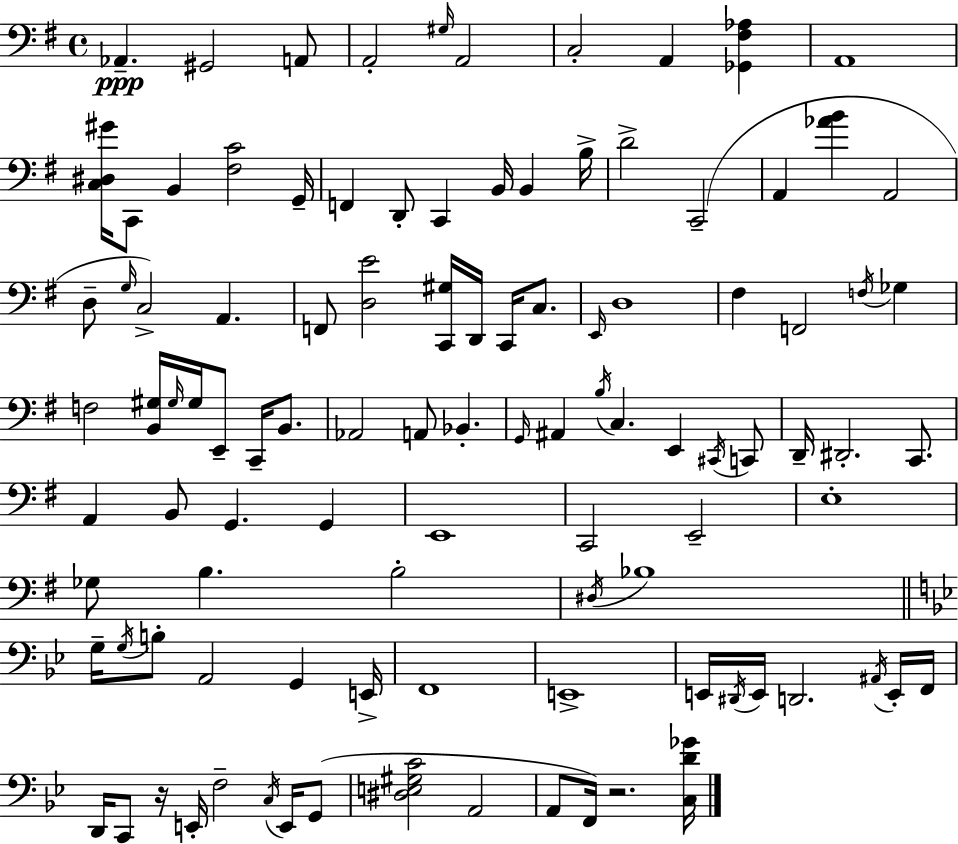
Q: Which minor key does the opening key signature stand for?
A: E minor